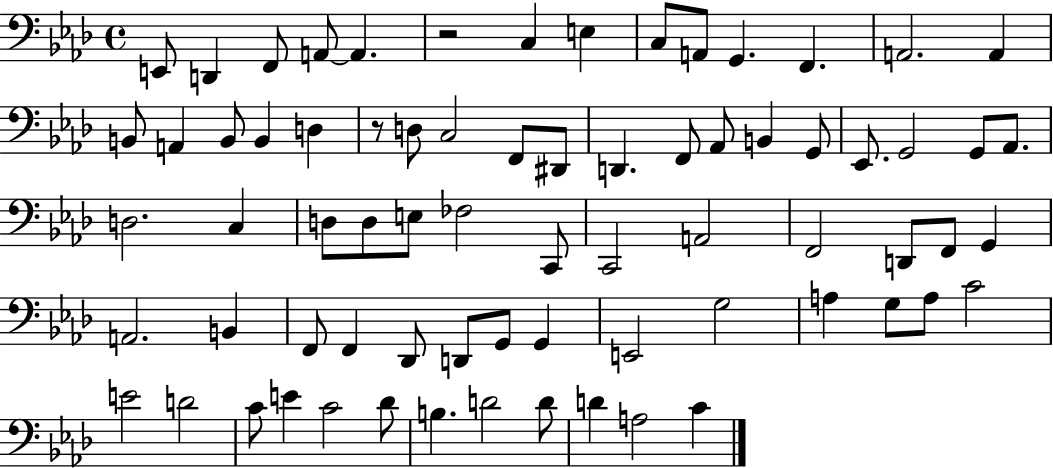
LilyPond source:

{
  \clef bass
  \time 4/4
  \defaultTimeSignature
  \key aes \major
  e,8 d,4 f,8 a,8~ a,4. | r2 c4 e4 | c8 a,8 g,4. f,4. | a,2. a,4 | \break b,8 a,4 b,8 b,4 d4 | r8 d8 c2 f,8 dis,8 | d,4. f,8 aes,8 b,4 g,8 | ees,8. g,2 g,8 aes,8. | \break d2. c4 | d8 d8 e8 fes2 c,8 | c,2 a,2 | f,2 d,8 f,8 g,4 | \break a,2. b,4 | f,8 f,4 des,8 d,8 g,8 g,4 | e,2 g2 | a4 g8 a8 c'2 | \break e'2 d'2 | c'8 e'4 c'2 des'8 | b4. d'2 d'8 | d'4 a2 c'4 | \break \bar "|."
}